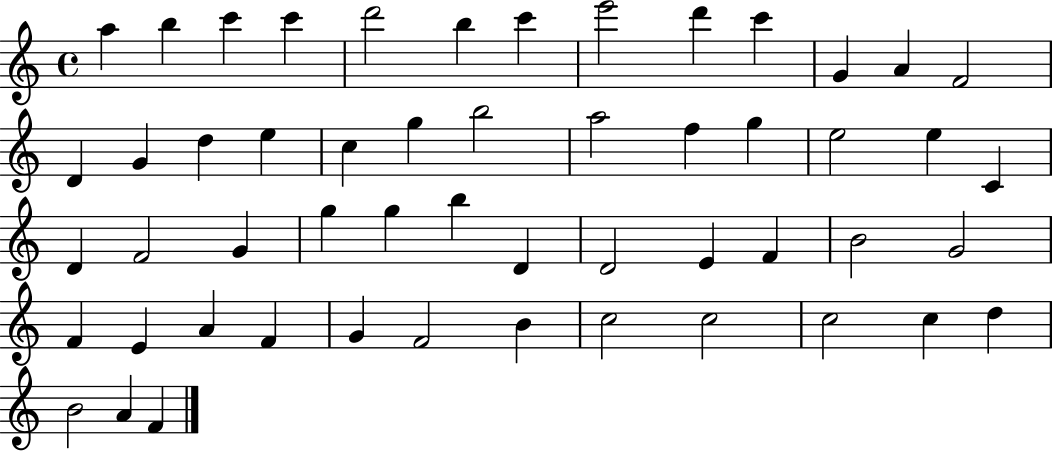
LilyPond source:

{
  \clef treble
  \time 4/4
  \defaultTimeSignature
  \key c \major
  a''4 b''4 c'''4 c'''4 | d'''2 b''4 c'''4 | e'''2 d'''4 c'''4 | g'4 a'4 f'2 | \break d'4 g'4 d''4 e''4 | c''4 g''4 b''2 | a''2 f''4 g''4 | e''2 e''4 c'4 | \break d'4 f'2 g'4 | g''4 g''4 b''4 d'4 | d'2 e'4 f'4 | b'2 g'2 | \break f'4 e'4 a'4 f'4 | g'4 f'2 b'4 | c''2 c''2 | c''2 c''4 d''4 | \break b'2 a'4 f'4 | \bar "|."
}